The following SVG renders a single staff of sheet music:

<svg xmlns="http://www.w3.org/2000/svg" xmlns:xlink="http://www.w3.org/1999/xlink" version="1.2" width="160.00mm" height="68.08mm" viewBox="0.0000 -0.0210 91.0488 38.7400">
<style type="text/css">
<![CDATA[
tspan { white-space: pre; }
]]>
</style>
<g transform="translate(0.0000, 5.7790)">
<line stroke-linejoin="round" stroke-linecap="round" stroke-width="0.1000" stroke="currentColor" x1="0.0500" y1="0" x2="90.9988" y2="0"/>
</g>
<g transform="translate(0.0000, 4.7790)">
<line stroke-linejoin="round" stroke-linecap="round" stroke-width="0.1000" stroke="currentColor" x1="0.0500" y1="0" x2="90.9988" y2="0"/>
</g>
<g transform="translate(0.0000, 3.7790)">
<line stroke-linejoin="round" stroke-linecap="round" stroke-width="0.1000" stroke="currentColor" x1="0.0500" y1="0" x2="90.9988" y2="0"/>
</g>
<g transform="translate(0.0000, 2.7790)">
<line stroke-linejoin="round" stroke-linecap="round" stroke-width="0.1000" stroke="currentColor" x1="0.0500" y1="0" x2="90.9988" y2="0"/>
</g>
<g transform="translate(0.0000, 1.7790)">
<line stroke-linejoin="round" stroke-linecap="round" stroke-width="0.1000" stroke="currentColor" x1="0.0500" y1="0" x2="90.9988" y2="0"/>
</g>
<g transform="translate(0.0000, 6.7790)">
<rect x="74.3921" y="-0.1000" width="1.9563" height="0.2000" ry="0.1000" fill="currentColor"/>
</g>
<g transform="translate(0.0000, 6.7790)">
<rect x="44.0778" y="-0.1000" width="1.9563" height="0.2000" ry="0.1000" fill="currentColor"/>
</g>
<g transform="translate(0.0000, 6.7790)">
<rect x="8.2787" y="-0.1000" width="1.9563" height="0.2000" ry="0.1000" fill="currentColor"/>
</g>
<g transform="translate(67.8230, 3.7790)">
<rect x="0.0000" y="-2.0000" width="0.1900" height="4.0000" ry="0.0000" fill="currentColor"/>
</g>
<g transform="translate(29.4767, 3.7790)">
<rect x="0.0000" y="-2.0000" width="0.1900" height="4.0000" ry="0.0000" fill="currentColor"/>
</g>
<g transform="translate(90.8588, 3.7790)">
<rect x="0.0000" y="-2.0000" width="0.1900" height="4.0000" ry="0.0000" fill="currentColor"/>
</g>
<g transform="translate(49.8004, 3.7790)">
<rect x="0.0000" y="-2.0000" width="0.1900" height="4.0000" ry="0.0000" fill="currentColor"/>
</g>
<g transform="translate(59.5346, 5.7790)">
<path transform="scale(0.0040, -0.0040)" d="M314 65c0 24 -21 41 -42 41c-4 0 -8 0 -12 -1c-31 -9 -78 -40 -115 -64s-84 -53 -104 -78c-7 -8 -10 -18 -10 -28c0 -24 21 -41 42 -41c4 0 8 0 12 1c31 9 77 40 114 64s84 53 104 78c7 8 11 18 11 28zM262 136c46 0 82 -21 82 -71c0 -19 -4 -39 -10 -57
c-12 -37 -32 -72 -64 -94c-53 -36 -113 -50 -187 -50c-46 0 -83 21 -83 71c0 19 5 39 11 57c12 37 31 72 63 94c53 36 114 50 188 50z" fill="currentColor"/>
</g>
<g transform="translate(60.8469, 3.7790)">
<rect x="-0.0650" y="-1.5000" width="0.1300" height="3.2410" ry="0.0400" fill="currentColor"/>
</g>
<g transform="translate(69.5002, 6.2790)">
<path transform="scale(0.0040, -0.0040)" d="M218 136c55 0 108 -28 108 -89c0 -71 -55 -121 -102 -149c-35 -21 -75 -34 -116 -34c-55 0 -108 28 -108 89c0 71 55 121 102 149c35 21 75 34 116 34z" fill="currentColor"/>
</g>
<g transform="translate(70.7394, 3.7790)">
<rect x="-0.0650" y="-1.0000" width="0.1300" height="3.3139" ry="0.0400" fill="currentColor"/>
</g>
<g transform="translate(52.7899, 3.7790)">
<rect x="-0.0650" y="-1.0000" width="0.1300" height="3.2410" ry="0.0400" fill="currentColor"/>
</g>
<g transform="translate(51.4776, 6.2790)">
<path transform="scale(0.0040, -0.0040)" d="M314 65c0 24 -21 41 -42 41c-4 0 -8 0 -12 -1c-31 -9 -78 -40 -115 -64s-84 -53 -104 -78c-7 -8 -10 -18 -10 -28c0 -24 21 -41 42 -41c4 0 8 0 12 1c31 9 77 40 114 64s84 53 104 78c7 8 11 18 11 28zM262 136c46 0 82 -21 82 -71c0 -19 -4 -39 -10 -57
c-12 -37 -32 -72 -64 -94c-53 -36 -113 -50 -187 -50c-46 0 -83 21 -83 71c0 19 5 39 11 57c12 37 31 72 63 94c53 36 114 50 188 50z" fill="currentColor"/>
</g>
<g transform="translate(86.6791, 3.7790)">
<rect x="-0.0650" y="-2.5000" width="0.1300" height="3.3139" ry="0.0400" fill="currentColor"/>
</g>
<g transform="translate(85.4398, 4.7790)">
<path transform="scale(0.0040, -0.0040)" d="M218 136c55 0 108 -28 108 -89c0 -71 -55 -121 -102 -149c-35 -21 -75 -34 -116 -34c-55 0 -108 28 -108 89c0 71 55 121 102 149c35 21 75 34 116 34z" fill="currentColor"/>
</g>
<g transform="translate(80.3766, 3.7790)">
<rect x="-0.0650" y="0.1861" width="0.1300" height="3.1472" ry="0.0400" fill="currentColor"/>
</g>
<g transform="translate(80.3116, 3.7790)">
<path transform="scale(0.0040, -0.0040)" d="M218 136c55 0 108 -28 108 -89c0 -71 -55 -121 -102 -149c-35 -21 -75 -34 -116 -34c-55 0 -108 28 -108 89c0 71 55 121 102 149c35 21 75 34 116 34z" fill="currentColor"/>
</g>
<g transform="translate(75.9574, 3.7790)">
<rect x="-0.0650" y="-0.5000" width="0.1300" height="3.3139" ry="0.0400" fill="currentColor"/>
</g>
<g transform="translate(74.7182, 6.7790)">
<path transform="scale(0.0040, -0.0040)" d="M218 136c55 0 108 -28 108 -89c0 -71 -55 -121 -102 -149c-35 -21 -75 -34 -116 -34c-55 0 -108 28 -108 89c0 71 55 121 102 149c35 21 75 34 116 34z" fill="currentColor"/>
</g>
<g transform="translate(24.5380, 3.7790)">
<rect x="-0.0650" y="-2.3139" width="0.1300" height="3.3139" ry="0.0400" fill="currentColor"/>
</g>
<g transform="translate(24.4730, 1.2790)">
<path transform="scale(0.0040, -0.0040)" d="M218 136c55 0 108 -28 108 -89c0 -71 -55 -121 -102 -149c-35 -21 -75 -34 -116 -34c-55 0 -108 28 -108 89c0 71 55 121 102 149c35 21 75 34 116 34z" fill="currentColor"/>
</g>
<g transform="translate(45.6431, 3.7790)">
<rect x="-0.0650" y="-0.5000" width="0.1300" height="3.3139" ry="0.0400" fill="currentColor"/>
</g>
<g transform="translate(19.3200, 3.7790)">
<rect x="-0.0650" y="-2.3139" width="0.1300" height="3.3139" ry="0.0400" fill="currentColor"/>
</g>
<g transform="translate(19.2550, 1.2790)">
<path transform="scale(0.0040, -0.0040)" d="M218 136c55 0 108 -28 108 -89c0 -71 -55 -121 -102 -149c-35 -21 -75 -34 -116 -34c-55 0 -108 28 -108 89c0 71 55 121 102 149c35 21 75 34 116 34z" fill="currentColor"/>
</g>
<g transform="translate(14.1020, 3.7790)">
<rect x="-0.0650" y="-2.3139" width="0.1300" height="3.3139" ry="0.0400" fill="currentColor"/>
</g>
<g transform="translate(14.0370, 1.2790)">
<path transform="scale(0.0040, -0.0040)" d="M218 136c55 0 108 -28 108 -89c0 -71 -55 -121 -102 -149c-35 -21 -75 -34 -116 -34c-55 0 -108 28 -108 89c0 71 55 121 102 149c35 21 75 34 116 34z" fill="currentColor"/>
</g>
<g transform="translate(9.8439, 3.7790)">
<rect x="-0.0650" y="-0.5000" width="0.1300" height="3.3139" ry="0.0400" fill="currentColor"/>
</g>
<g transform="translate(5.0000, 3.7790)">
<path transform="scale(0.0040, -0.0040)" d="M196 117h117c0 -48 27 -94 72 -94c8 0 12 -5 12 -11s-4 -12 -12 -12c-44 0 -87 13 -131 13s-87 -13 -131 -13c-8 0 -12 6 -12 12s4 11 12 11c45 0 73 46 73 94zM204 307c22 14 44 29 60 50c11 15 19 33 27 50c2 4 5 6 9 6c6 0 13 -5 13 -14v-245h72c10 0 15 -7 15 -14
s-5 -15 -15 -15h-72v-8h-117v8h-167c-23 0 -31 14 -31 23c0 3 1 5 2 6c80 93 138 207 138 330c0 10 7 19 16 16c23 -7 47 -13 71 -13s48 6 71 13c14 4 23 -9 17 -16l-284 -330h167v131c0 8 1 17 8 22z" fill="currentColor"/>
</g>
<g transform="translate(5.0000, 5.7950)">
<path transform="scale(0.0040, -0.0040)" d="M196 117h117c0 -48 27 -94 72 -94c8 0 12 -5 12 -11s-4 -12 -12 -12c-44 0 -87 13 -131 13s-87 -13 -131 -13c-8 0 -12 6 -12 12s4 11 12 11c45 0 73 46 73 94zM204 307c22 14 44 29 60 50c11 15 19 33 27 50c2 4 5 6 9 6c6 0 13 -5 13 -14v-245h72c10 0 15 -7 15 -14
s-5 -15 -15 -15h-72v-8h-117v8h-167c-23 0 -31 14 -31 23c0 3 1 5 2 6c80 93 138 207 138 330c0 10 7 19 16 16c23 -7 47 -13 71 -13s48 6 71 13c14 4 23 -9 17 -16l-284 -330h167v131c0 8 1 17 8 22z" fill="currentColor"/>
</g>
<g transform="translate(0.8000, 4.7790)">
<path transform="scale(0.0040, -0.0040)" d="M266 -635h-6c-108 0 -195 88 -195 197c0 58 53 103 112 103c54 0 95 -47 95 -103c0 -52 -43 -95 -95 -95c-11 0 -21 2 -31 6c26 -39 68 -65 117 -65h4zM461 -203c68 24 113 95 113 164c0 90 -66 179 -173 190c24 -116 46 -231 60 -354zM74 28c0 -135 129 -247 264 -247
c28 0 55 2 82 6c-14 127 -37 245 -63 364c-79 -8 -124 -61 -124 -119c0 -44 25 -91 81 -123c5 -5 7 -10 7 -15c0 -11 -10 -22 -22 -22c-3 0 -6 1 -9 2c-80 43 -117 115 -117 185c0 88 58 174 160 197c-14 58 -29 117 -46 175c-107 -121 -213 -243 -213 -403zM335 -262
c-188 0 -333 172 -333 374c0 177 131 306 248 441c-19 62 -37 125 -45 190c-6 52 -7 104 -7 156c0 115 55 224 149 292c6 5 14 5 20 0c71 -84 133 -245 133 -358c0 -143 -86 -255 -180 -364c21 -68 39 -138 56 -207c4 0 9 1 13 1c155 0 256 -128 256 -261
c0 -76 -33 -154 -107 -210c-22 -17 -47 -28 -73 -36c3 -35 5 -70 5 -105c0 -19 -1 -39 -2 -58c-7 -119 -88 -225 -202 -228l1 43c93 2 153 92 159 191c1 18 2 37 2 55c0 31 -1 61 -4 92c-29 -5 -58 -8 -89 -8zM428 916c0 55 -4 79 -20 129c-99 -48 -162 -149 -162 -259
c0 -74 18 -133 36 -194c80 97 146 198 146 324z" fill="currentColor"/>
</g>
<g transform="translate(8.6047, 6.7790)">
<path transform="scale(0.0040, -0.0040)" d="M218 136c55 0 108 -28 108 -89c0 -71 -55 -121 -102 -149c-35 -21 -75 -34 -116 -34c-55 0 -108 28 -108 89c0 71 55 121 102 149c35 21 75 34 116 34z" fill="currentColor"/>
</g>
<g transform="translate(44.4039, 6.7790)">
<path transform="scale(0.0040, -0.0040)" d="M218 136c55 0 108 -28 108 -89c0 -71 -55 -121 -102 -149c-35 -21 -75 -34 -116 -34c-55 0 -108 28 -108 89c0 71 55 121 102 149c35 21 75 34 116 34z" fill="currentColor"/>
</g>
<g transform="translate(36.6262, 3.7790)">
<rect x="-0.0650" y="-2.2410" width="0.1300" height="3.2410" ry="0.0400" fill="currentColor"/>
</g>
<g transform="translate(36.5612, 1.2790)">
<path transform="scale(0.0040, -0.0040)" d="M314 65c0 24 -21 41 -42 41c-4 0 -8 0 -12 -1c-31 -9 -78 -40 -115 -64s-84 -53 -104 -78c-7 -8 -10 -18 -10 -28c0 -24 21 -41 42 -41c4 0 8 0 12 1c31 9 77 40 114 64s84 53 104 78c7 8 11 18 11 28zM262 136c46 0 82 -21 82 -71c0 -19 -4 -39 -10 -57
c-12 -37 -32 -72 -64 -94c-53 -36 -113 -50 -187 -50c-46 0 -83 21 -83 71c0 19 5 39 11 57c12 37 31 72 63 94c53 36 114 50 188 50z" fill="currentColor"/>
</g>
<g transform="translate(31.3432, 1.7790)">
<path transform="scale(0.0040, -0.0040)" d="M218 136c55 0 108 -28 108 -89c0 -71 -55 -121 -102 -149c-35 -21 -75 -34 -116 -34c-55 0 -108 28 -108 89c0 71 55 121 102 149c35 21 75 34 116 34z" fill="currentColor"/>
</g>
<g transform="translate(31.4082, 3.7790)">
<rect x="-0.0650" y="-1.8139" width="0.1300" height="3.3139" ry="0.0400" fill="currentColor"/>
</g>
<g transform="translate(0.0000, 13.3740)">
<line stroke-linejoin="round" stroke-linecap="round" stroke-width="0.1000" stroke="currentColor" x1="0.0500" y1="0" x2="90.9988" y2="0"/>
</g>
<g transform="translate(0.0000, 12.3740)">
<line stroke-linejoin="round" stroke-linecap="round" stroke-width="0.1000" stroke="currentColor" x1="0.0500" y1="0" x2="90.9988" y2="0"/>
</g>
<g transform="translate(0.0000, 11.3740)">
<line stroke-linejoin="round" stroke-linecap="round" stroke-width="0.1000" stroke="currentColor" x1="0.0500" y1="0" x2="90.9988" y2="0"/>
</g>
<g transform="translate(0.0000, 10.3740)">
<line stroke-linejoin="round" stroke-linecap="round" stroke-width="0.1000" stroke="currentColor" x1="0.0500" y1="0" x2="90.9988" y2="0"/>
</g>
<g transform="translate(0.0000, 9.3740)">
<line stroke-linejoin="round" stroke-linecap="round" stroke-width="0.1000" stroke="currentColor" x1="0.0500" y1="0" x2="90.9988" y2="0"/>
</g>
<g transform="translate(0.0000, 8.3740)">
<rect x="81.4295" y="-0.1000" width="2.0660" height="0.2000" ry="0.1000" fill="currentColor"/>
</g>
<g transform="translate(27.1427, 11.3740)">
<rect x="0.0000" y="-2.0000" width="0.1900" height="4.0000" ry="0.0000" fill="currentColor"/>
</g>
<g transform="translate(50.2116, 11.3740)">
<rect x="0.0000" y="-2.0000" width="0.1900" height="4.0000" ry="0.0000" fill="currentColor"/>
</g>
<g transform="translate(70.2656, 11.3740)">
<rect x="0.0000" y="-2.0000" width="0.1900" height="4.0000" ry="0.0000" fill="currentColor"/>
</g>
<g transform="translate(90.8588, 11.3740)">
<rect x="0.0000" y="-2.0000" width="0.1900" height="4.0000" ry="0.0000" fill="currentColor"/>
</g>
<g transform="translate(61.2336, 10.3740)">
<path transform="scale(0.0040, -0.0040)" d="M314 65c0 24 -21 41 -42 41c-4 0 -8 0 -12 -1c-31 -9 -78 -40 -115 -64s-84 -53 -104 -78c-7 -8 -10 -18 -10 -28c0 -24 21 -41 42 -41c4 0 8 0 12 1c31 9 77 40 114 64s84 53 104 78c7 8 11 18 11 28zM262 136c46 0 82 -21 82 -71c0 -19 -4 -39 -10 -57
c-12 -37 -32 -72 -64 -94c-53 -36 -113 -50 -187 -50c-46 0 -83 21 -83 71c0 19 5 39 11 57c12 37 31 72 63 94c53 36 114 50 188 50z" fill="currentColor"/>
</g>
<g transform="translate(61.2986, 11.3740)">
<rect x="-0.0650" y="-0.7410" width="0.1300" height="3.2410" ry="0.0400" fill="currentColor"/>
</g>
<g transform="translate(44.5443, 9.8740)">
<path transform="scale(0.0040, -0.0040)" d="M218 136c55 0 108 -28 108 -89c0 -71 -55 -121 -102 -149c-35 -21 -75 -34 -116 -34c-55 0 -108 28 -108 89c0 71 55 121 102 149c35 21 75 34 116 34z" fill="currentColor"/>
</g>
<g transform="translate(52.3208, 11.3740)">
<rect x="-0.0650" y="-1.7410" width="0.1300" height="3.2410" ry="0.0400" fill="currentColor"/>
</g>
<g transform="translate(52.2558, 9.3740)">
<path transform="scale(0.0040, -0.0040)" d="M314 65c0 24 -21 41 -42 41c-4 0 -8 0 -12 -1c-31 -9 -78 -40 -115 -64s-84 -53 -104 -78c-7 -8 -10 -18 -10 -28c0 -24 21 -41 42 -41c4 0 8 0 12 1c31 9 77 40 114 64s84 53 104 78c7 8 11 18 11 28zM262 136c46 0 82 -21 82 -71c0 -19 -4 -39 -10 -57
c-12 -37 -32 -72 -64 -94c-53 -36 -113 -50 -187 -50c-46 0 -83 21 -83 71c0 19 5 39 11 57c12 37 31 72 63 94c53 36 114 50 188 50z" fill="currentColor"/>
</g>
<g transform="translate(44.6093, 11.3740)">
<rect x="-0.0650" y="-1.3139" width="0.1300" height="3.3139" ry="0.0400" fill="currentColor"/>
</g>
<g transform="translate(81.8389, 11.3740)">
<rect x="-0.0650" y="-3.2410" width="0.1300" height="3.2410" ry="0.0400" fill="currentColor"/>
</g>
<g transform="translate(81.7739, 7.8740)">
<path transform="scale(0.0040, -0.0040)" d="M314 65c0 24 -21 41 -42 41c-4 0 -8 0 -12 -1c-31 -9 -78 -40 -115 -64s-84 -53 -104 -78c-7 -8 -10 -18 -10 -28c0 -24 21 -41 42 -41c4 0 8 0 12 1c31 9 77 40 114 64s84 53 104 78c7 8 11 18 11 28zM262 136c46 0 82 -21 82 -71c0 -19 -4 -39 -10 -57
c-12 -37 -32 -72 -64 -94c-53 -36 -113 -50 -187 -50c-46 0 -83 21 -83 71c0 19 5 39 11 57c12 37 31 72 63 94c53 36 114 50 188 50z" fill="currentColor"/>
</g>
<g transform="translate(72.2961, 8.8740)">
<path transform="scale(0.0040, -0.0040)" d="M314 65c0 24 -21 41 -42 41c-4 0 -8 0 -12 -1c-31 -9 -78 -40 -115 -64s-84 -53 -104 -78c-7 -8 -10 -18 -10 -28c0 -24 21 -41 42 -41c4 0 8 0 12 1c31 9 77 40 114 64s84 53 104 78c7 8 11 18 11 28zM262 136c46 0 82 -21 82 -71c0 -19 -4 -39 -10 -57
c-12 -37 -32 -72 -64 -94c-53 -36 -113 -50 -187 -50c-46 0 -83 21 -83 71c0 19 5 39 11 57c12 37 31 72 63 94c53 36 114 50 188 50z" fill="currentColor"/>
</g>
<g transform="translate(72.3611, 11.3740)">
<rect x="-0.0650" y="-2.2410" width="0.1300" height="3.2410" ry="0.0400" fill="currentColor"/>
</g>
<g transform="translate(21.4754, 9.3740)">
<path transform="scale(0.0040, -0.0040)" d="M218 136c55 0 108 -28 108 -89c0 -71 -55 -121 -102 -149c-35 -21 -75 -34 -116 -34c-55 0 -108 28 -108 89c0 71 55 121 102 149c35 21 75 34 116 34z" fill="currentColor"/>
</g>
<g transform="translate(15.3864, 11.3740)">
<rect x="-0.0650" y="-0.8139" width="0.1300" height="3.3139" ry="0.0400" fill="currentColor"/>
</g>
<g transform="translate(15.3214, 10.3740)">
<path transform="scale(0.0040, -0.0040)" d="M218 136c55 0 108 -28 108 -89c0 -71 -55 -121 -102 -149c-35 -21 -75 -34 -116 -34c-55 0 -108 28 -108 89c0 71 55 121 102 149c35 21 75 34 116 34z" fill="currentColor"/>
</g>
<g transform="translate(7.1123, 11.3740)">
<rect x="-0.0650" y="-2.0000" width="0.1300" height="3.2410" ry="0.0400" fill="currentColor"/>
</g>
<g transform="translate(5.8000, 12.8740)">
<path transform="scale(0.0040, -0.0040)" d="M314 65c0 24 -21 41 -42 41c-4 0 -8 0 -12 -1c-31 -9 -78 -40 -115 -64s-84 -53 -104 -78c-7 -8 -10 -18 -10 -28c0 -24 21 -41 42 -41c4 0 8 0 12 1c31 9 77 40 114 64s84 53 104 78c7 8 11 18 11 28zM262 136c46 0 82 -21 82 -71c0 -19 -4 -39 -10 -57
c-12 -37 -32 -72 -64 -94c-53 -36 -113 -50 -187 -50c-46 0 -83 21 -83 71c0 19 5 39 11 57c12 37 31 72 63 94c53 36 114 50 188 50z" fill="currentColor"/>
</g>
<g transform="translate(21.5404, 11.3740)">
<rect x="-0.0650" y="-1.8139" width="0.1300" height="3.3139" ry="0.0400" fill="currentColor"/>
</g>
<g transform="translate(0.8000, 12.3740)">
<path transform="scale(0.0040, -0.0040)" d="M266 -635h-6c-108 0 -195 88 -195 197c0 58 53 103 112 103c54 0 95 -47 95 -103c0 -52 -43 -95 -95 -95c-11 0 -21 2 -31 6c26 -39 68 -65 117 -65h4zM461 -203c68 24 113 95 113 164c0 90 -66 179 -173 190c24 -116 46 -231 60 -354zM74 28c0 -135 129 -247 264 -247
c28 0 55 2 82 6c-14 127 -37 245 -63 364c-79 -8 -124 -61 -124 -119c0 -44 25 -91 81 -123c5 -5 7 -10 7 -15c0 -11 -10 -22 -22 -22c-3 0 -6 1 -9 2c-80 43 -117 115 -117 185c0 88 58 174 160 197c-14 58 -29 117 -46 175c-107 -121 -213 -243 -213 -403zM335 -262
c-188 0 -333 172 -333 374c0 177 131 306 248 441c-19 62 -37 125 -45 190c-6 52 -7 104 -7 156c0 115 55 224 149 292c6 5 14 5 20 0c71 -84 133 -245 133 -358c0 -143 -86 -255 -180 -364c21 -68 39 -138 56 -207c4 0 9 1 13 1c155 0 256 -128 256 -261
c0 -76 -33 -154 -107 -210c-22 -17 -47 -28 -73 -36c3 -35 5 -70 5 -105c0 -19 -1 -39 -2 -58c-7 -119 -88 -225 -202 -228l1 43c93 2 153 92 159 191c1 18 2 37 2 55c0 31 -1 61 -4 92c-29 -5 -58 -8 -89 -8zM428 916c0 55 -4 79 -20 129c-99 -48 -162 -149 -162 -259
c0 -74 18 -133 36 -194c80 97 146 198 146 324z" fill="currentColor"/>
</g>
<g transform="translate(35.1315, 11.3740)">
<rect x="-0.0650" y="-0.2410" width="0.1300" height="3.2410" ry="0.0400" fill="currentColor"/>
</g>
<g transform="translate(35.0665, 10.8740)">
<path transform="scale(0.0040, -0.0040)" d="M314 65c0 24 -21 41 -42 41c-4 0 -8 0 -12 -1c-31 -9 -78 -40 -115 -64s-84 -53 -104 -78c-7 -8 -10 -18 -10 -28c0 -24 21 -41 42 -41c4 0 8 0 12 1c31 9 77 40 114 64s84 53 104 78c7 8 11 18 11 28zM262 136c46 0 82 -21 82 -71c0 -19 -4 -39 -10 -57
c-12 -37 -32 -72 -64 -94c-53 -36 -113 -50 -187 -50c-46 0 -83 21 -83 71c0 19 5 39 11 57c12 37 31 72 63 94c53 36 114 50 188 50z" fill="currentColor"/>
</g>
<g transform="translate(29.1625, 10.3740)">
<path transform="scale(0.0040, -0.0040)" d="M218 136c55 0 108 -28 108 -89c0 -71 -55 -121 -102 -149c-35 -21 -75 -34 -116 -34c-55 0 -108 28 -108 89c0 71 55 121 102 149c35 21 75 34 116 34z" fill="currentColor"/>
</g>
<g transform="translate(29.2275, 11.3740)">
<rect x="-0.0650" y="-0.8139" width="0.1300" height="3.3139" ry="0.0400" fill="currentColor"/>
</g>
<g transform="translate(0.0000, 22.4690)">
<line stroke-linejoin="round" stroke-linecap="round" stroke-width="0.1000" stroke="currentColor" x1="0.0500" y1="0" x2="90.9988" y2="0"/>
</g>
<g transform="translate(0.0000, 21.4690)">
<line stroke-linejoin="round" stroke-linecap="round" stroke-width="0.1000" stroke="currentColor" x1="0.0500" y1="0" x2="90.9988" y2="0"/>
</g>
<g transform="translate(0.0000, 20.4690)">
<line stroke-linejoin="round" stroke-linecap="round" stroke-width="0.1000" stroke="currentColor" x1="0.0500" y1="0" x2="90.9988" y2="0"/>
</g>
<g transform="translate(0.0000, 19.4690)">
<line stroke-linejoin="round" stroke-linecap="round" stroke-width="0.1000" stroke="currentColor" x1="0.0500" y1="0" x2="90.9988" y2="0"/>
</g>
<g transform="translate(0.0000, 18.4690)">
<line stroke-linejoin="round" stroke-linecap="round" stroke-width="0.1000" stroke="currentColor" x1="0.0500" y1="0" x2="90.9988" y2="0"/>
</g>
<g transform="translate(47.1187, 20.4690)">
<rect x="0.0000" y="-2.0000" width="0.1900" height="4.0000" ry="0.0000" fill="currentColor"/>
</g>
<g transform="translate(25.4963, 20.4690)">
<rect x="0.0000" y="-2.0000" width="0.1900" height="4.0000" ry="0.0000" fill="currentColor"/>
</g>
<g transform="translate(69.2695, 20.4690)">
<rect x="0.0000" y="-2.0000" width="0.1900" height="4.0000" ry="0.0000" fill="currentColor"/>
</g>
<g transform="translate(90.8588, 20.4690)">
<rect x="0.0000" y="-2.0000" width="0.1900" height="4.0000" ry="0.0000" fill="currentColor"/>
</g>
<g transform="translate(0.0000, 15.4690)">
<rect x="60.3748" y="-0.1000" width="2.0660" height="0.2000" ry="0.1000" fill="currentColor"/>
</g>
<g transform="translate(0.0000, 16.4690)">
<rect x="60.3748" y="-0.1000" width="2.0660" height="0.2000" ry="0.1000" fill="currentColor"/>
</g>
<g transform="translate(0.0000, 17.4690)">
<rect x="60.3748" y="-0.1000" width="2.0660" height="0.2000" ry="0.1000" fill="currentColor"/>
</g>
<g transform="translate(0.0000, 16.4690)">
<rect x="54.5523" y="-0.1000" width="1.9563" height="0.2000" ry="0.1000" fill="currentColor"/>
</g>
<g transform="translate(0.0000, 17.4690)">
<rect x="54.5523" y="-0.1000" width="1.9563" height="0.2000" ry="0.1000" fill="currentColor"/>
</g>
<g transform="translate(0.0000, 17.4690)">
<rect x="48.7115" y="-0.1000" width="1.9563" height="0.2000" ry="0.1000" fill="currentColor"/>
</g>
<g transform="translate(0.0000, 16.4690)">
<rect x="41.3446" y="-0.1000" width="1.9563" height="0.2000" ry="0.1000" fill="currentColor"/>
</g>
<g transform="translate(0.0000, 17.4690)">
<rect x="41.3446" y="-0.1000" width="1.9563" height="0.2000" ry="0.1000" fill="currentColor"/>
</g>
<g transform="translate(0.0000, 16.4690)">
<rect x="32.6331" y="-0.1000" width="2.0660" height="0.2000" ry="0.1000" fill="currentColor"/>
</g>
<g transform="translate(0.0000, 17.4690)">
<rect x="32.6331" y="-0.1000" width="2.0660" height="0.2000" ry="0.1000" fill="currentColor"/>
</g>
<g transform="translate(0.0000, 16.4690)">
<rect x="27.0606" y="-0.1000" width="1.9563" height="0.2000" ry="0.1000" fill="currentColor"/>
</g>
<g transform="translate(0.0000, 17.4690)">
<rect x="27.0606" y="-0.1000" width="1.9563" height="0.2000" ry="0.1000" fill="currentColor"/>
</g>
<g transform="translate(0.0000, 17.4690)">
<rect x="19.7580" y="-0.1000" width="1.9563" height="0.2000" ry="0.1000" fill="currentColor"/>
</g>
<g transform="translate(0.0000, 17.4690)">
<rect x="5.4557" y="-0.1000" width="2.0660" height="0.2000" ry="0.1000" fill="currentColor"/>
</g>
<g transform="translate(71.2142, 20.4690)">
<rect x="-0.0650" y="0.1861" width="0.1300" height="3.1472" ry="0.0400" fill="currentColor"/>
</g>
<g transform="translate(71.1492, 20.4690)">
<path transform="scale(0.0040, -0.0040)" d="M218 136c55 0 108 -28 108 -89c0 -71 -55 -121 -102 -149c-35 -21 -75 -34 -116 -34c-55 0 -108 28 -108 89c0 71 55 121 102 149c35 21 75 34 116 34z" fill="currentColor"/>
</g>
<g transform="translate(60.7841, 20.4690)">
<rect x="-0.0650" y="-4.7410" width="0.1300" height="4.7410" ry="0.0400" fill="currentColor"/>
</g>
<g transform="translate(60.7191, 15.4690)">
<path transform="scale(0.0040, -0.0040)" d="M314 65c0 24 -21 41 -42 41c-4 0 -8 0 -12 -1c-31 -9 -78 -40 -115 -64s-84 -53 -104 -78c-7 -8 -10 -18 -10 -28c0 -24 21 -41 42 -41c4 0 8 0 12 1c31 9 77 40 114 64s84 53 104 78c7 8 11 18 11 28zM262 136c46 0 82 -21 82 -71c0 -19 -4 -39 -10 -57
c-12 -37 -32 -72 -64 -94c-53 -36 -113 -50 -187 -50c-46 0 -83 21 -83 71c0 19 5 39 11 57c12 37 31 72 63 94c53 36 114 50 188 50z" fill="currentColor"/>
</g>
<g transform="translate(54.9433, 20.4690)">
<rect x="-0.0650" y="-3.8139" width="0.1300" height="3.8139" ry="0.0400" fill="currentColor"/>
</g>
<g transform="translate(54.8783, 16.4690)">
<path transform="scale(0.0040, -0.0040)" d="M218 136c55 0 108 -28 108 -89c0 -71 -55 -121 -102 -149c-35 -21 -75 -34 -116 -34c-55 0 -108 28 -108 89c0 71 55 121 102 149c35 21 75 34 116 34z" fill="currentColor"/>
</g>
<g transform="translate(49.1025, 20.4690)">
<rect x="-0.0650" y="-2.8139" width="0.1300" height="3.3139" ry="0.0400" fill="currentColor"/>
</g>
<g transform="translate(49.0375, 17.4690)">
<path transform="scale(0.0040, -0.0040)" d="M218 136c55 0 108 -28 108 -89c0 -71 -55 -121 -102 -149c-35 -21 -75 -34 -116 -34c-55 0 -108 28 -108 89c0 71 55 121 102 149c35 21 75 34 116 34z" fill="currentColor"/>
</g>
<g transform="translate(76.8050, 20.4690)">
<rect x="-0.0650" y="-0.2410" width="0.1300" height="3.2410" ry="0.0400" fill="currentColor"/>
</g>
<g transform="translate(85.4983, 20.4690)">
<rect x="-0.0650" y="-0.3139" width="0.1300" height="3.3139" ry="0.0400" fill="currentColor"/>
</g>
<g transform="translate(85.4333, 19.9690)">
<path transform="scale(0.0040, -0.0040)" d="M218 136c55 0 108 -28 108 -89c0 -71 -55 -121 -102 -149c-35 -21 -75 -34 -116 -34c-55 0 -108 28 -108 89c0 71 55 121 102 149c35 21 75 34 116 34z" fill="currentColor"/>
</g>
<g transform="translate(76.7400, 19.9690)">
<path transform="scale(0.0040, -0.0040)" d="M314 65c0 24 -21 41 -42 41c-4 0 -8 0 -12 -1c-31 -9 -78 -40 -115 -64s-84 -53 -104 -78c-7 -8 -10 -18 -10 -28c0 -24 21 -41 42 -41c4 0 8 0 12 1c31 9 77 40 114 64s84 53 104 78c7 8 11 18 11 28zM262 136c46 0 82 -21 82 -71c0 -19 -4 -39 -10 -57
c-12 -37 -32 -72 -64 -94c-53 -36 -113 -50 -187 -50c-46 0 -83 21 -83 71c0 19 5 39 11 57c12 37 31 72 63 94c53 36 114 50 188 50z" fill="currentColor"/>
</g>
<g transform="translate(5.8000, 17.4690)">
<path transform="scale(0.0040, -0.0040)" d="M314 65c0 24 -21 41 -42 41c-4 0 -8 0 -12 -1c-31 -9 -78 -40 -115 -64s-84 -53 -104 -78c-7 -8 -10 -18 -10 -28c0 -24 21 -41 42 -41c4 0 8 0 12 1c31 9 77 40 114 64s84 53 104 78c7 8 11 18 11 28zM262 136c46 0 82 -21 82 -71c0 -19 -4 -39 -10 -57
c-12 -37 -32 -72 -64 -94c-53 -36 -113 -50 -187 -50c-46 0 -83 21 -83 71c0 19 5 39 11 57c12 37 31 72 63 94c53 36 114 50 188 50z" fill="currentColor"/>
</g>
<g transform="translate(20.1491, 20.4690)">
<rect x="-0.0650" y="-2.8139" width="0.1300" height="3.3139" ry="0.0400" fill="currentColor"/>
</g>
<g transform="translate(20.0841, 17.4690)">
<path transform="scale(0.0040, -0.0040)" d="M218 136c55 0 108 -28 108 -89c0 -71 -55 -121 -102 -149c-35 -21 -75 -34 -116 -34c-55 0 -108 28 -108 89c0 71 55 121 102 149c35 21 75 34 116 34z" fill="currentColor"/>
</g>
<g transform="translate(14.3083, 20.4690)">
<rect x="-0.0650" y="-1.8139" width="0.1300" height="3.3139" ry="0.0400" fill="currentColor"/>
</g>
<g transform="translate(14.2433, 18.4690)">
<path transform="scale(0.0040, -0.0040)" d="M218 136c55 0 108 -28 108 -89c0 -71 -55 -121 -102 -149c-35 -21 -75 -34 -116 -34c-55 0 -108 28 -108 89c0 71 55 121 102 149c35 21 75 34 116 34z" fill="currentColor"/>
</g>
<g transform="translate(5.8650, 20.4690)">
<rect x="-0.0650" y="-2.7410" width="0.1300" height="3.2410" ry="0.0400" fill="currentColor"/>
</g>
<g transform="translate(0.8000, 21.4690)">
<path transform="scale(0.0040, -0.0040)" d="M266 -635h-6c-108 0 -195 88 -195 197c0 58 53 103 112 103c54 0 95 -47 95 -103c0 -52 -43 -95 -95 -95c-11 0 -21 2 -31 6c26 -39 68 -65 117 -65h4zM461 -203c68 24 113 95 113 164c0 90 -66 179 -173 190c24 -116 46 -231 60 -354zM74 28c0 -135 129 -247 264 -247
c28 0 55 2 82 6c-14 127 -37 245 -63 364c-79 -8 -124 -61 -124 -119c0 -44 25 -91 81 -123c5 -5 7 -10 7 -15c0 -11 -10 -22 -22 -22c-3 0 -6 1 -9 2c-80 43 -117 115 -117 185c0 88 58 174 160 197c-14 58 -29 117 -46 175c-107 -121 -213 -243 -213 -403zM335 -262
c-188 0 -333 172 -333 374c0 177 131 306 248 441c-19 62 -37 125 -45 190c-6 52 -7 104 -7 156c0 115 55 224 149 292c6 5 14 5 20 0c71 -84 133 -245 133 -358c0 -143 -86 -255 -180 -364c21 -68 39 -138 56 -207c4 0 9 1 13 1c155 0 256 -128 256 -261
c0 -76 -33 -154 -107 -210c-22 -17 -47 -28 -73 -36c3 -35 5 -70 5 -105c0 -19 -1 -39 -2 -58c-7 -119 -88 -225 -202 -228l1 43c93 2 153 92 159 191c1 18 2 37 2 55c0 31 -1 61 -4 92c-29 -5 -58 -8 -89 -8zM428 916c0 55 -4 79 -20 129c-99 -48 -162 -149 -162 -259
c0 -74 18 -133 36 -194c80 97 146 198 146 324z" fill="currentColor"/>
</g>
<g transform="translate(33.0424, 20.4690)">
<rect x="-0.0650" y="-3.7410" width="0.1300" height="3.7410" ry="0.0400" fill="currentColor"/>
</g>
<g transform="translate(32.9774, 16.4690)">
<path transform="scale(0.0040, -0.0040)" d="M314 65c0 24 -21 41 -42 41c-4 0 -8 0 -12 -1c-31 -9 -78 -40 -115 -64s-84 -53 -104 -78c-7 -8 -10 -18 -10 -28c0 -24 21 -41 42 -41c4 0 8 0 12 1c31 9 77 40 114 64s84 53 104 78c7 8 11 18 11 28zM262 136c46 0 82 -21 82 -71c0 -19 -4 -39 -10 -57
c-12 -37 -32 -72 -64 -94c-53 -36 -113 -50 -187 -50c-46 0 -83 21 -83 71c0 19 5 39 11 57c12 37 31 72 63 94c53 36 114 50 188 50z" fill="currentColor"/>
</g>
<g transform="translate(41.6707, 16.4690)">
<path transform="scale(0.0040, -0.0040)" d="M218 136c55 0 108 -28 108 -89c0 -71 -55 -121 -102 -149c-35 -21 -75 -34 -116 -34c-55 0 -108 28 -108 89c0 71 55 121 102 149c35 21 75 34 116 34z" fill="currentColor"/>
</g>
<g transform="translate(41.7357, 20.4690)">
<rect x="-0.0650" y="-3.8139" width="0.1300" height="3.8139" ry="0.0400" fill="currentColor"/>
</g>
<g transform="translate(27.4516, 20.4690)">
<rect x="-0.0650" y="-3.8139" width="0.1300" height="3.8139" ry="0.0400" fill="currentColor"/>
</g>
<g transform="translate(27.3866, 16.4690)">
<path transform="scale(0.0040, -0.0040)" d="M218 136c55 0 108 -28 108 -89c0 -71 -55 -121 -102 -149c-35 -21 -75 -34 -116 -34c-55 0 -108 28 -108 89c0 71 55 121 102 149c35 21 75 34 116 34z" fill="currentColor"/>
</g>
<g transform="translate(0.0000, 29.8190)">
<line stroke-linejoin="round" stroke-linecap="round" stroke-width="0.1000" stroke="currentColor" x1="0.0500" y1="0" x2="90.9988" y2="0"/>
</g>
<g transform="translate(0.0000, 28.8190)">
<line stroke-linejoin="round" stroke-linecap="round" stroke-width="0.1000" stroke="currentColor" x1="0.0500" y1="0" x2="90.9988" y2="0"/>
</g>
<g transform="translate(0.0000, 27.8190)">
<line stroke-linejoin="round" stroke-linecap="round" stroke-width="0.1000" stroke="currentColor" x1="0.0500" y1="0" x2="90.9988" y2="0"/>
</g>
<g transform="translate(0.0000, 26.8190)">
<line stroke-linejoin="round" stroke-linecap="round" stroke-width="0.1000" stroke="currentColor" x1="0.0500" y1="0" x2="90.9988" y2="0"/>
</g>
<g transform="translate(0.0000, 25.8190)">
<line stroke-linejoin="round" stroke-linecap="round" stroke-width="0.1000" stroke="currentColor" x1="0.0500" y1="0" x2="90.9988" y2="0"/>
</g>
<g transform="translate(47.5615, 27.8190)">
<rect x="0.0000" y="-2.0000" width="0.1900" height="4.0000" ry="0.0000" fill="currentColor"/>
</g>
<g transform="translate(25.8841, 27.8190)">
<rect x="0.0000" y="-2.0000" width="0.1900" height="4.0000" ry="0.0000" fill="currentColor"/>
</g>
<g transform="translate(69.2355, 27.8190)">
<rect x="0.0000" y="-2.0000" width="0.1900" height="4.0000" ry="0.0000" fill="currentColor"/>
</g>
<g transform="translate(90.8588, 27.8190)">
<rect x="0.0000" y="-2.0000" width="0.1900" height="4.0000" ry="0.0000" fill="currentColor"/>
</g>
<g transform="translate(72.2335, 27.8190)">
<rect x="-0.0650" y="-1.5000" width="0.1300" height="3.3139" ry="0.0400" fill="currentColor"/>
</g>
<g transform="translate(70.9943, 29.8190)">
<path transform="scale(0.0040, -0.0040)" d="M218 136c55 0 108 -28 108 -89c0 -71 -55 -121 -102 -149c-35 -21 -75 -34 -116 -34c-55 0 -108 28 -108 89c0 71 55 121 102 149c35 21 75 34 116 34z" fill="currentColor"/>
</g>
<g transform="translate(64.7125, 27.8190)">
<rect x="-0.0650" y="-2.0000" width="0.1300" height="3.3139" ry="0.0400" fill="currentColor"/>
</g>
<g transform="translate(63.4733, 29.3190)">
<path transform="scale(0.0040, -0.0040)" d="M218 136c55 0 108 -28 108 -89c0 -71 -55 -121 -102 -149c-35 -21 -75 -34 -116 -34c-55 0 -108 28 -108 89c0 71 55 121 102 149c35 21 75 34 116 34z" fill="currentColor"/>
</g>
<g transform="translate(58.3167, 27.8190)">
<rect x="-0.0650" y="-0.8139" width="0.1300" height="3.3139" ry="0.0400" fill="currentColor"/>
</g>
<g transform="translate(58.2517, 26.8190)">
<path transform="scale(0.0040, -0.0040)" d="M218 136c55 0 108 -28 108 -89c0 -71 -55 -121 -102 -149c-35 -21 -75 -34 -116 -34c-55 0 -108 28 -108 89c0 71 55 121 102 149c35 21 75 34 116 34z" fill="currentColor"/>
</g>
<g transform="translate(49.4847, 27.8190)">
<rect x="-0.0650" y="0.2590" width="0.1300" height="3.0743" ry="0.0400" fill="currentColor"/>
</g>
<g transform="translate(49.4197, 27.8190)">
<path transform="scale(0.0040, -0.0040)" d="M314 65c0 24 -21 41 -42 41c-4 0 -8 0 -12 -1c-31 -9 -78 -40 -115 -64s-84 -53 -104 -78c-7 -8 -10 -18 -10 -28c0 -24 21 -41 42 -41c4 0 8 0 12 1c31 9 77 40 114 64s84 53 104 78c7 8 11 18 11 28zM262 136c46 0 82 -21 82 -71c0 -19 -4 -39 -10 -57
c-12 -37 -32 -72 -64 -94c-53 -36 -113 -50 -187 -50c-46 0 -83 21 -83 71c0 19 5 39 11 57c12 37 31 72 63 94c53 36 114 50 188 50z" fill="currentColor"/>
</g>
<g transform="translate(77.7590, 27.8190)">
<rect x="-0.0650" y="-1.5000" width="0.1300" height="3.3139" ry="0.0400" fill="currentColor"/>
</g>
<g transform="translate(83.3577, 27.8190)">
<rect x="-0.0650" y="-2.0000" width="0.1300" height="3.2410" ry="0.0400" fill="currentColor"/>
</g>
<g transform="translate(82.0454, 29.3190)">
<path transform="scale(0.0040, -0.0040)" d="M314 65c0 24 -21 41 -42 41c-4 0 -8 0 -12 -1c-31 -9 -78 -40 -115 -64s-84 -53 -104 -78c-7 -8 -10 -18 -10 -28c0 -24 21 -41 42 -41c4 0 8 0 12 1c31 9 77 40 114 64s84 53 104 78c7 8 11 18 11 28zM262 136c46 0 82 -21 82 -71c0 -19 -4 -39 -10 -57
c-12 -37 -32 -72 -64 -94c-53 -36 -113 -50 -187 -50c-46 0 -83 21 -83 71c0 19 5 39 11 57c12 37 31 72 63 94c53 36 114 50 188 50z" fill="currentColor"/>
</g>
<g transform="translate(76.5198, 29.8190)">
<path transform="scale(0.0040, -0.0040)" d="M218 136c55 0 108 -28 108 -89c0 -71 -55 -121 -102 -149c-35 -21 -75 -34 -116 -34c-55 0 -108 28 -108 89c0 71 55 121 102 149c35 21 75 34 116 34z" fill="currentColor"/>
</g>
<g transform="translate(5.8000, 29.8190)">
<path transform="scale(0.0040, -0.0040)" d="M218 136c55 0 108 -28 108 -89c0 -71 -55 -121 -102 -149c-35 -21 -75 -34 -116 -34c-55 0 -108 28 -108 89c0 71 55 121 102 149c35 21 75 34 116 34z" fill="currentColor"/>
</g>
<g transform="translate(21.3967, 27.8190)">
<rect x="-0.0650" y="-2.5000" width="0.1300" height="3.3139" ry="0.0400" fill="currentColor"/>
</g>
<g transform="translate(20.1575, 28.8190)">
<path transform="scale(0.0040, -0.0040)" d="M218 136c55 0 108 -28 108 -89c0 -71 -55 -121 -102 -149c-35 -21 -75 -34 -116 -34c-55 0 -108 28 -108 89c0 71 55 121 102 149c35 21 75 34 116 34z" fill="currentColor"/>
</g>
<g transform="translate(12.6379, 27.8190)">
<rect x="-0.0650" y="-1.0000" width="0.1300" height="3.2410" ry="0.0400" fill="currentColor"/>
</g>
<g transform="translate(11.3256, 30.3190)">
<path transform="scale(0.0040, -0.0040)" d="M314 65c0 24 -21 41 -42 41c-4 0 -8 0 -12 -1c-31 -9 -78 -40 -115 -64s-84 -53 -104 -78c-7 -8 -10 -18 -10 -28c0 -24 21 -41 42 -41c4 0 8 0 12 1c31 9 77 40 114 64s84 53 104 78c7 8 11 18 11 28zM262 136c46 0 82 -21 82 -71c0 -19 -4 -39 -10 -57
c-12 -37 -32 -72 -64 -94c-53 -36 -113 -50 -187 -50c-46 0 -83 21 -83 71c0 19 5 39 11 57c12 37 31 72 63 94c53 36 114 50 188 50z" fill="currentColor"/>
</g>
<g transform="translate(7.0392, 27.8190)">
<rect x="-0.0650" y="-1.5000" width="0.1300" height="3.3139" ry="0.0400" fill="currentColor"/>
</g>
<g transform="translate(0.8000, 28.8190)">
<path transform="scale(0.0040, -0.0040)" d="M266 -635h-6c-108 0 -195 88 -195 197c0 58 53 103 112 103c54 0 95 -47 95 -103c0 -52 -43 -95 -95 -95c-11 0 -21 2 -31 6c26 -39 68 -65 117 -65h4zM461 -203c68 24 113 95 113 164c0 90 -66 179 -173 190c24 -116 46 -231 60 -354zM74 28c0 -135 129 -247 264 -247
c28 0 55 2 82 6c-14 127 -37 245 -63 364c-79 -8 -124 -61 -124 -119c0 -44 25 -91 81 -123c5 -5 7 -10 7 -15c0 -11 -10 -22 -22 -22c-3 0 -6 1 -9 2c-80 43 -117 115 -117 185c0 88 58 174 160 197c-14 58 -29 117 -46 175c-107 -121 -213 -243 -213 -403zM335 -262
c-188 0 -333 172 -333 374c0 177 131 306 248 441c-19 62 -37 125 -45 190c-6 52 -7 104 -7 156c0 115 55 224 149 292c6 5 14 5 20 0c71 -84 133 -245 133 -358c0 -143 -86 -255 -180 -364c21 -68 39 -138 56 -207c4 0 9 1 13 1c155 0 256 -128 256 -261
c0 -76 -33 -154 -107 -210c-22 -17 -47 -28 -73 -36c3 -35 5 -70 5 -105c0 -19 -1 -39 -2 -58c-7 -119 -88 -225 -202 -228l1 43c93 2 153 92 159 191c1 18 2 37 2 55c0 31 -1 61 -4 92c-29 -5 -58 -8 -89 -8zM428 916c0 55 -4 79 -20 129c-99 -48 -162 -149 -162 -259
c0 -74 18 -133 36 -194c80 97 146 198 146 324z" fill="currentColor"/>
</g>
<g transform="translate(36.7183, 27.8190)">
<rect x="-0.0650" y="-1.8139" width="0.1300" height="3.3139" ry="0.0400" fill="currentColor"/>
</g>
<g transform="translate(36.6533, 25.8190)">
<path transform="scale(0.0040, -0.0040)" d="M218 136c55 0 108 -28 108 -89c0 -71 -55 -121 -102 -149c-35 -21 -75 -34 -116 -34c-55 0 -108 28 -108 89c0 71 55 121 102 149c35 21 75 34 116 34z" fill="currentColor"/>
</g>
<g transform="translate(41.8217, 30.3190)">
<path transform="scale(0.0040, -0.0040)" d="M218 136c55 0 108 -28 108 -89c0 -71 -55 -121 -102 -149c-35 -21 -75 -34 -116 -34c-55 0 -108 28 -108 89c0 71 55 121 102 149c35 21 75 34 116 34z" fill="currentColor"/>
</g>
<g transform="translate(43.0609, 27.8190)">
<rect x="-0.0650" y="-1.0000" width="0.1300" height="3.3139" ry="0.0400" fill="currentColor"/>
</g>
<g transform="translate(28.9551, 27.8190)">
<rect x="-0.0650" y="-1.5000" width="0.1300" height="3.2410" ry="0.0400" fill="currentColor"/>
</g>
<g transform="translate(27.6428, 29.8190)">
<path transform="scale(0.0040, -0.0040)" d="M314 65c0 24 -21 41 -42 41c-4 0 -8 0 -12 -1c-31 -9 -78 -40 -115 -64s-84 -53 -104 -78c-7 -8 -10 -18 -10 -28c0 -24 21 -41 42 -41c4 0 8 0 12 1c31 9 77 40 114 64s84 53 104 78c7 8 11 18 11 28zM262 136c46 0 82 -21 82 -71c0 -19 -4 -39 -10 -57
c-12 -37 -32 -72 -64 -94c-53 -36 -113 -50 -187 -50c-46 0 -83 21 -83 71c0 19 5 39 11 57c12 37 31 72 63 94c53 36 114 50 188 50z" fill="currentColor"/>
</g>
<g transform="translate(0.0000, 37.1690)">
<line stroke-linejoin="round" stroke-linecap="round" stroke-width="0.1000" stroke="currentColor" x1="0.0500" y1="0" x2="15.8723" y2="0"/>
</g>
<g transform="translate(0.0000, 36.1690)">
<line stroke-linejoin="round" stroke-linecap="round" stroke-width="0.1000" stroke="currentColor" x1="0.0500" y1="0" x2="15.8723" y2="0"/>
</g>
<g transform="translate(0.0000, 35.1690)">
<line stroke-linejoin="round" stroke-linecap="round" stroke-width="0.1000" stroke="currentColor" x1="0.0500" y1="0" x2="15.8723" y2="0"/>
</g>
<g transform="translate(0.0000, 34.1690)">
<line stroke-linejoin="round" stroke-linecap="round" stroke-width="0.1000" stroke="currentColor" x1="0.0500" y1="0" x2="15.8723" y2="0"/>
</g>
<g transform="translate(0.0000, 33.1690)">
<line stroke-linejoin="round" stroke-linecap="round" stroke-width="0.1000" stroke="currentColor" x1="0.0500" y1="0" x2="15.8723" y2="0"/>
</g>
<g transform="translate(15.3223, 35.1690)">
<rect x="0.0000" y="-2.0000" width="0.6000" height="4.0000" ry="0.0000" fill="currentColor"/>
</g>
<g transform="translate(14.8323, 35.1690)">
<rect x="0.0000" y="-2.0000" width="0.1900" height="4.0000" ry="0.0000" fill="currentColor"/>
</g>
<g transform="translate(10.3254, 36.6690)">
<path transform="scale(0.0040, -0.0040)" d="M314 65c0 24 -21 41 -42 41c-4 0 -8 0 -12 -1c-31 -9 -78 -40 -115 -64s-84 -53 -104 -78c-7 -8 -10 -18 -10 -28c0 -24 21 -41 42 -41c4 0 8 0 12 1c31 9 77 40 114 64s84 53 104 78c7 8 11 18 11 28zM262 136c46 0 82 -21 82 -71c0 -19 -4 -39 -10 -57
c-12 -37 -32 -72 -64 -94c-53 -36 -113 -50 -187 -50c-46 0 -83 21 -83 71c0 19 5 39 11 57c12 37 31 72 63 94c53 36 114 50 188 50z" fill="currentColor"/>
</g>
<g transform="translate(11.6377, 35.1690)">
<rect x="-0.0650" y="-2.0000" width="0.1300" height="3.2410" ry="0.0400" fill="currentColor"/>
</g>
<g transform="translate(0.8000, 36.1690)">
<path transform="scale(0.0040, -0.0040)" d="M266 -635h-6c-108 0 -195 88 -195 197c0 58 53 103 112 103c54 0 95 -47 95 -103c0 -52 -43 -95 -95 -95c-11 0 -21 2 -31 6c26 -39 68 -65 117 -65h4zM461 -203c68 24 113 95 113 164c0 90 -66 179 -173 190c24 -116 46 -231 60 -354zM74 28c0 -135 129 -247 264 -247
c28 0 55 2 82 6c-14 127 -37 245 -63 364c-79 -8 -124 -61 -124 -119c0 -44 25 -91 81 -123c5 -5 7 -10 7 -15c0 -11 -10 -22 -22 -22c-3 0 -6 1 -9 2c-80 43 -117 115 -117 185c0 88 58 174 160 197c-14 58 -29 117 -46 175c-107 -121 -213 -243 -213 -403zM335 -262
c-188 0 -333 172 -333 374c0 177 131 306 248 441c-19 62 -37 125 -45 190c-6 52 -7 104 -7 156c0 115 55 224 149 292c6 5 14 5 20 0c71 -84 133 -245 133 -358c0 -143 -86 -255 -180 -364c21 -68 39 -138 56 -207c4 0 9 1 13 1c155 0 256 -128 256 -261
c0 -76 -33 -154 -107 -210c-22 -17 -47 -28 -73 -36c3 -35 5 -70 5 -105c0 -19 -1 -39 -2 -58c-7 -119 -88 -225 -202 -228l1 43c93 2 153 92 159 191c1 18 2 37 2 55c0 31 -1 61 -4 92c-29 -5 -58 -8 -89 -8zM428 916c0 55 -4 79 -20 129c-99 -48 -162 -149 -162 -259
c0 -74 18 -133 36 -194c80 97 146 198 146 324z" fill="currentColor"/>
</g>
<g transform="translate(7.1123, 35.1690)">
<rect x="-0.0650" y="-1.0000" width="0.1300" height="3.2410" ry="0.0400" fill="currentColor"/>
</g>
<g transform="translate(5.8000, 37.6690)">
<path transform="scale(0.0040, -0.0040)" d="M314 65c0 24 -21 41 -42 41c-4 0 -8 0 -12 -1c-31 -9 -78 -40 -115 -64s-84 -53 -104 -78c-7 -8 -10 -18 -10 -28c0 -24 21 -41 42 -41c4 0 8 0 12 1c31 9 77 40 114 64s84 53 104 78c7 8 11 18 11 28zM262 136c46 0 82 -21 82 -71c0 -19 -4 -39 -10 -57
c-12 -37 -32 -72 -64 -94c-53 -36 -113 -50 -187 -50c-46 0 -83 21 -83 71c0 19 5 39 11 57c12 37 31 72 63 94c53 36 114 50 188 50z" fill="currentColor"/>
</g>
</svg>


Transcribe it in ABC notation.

X:1
T:
M:4/4
L:1/8
K:C
C2 g2 g2 g2 | f2 g4 C2 | D4 E4 | D2 C2 B2 G2 |
F4 d2 f2 | d2 c4 e2 | f4 d4 | g4 b4 |
a4 f2 a2 | c'2 c'4 c'2 | a2 c'2 e'4 | B2 c4 c2 |
E2 D4 G2 | E4 f2 D2 | B4 d2 F2 | E2 E2 F4 |
D4 F4 |]